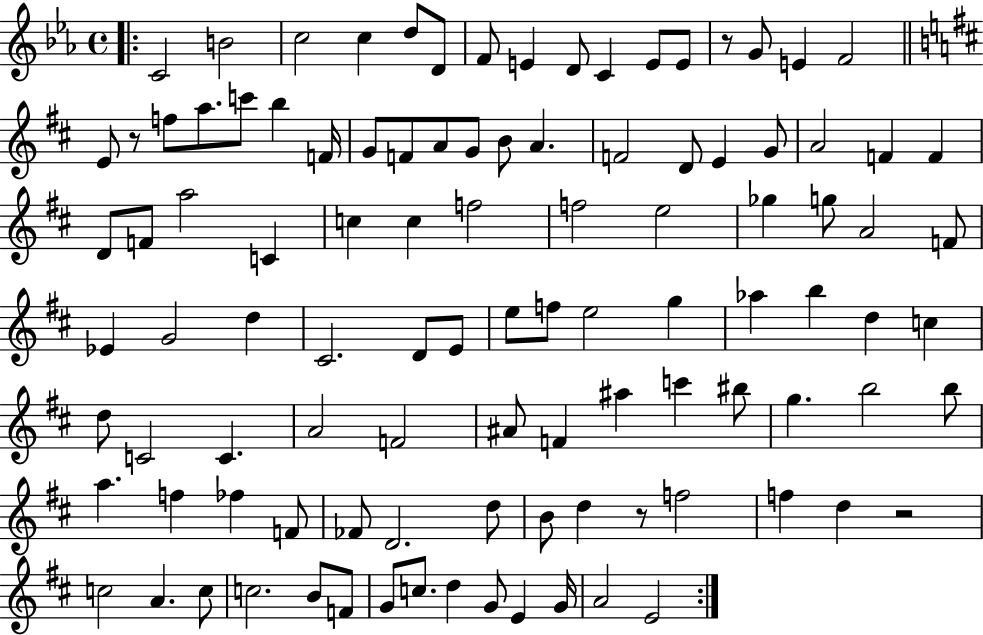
C4/h B4/h C5/h C5/q D5/e D4/e F4/e E4/q D4/e C4/q E4/e E4/e R/e G4/e E4/q F4/h E4/e R/e F5/e A5/e. C6/e B5/q F4/s G4/e F4/e A4/e G4/e B4/e A4/q. F4/h D4/e E4/q G4/e A4/h F4/q F4/q D4/e F4/e A5/h C4/q C5/q C5/q F5/h F5/h E5/h Gb5/q G5/e A4/h F4/e Eb4/q G4/h D5/q C#4/h. D4/e E4/e E5/e F5/e E5/h G5/q Ab5/q B5/q D5/q C5/q D5/e C4/h C4/q. A4/h F4/h A#4/e F4/q A#5/q C6/q B#5/e G5/q. B5/h B5/e A5/q. F5/q Fb5/q F4/e Fb4/e D4/h. D5/e B4/e D5/q R/e F5/h F5/q D5/q R/h C5/h A4/q. C5/e C5/h. B4/e F4/e G4/e C5/e. D5/q G4/e E4/q G4/s A4/h E4/h